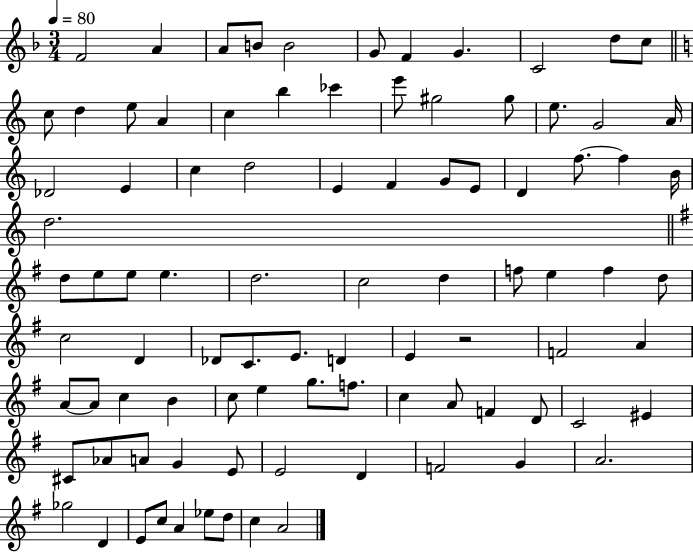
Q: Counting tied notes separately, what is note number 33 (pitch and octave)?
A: D4